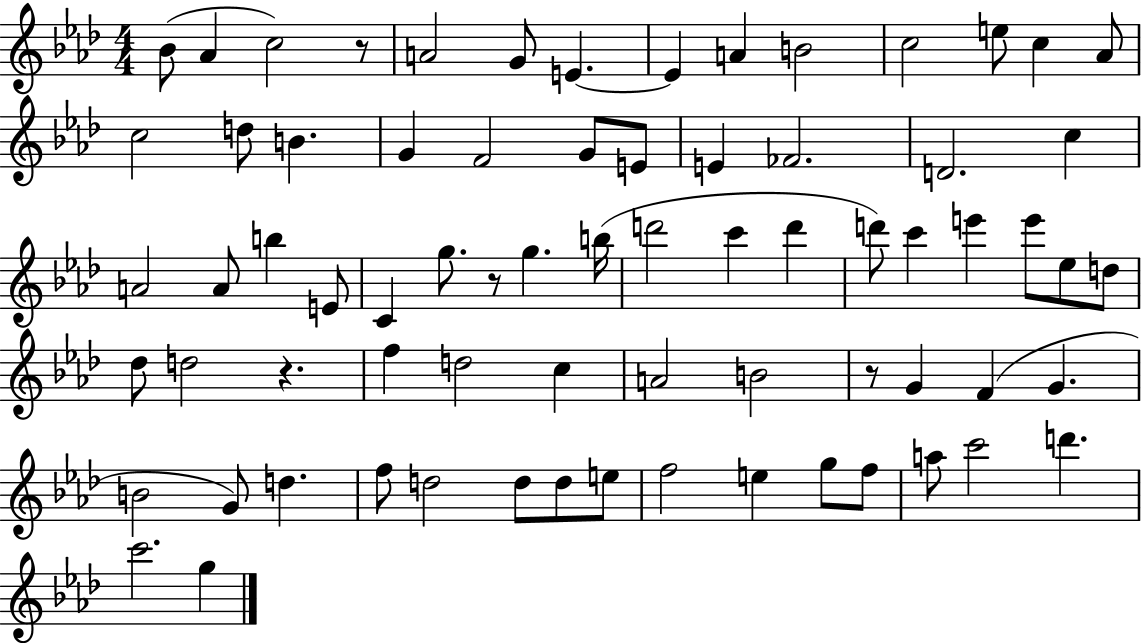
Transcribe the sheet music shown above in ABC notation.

X:1
T:
M:4/4
L:1/8
K:Ab
(B A2 c4) z | =A4 G =E3- | =E2 =A2 =B4 | c4 =e c2 A |
c4 =d =B3 | G2 F4 G =E | =E2 _F6 | =D6 c2 |
=A4 =A =b2 =E | C2 g3/2 z g3 (=b/2 | =d'4 c'2 =d'2 | =d') c'2 =e'2 =e' _e =d |
d =d4 z3 | f2 =d4 c2 | =A4 =B4 | z G2 (F2 G3 |
=B4 G) =d3 | f =d4 =d =d =e | f4 =e2 g f | =a c'4 =d'3 |
c'6 g2 |]